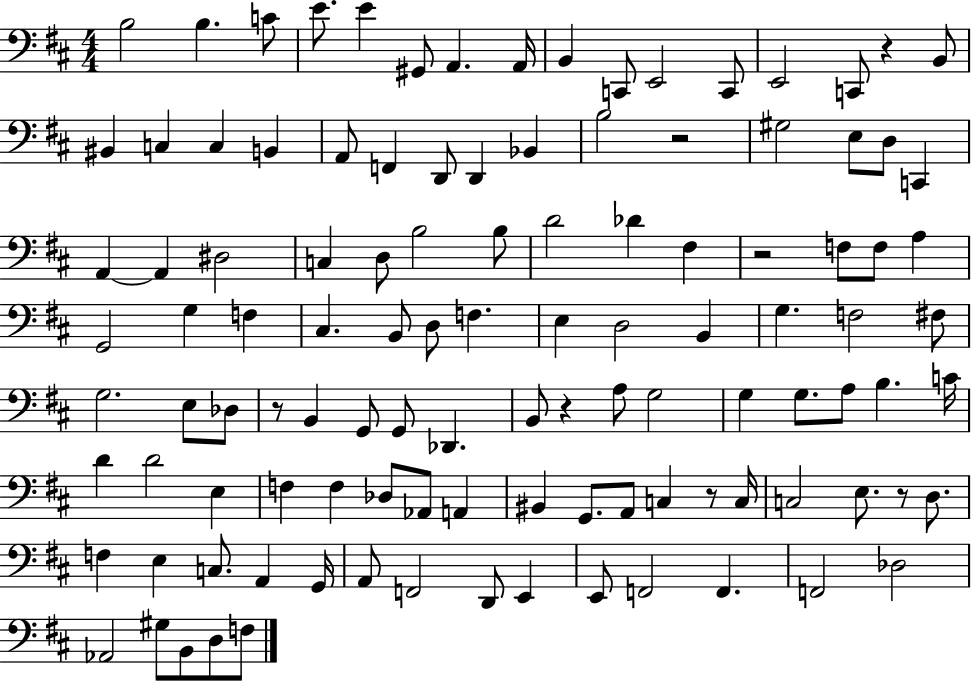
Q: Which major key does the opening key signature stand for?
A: D major